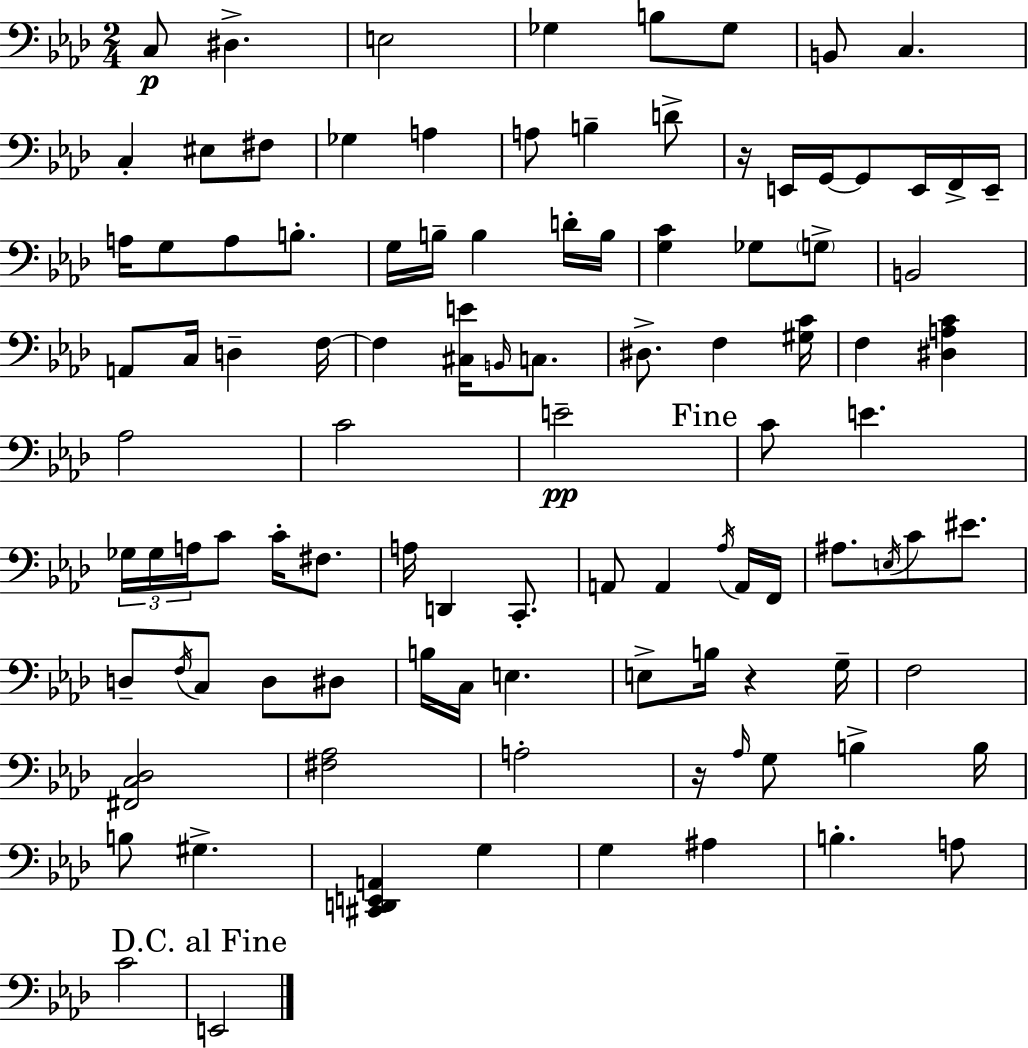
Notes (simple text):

C3/e D#3/q. E3/h Gb3/q B3/e Gb3/e B2/e C3/q. C3/q E#3/e F#3/e Gb3/q A3/q A3/e B3/q D4/e R/s E2/s G2/s G2/e E2/s F2/s E2/s A3/s G3/e A3/e B3/e. G3/s B3/s B3/q D4/s B3/s [G3,C4]/q Gb3/e G3/e B2/h A2/e C3/s D3/q F3/s F3/q [C#3,E4]/s {B2/s} C3/e. D#3/e. F3/q [G#3,C4]/s F3/q [D#3,A3,C4]/q Ab3/h C4/h E4/h C4/e E4/q. 3(Gb3/s Gb3/s A3/s) C4/e C4/s F#3/e. A3/s D2/q C2/e. A2/e A2/q {Ab3/s} A2/s F2/s A#3/e. {E3/s} C4/e E#4/e. D3/e {F3/s} C3/e D3/e D#3/e B3/s C3/s E3/q. E3/e B3/s R/q G3/s F3/h [F#2,C3,Db3]/h [F#3,Ab3]/h A3/h R/s {Ab3/s} G3/e B3/q B3/s B3/e G#3/q. [C#2,D2,E2,A2]/q G3/q G3/q A#3/q B3/q. A3/e C4/h E2/h